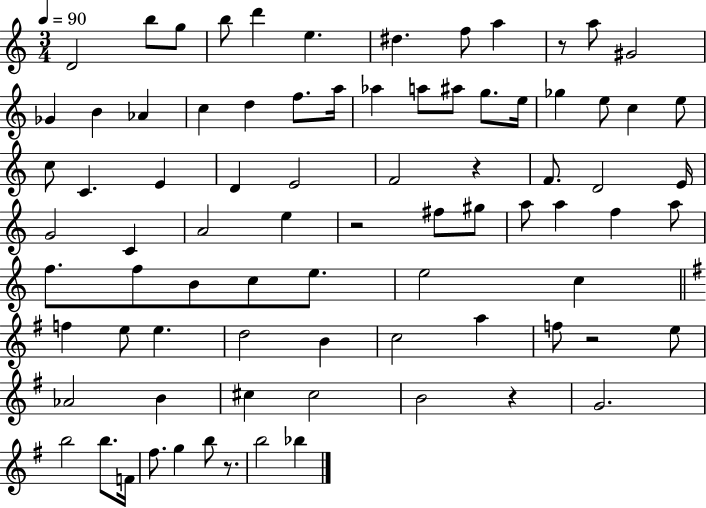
X:1
T:
M:3/4
L:1/8
Q:1/4=90
K:C
D4 b g | b d'2 e3 | ^d3 f a2 | z a ^G4 |
_G2 B2 _A2 | c2 d2 f3/2 a/2 | _a2 =a ^a g3/2 e/2 | _g2 e c2 e |
c C3 E2 | D2 E4 | F4 z2 | F3/2 D4 E/2 |
G4 C2 | A4 e2 | z4 ^f ^g | a a2 f2 a |
f3/2 f B c e3/2 | e4 c2 ||
K:Em
=f2 e e3 | d4 B2 | c4 a2 | =f z4 e |
_A4 B2 | ^c2 ^c4 | B4 z2 | G6 |
b4 b3/2 =F/2 | f3/2 g2 b z3/2 | b4 _b2 |]